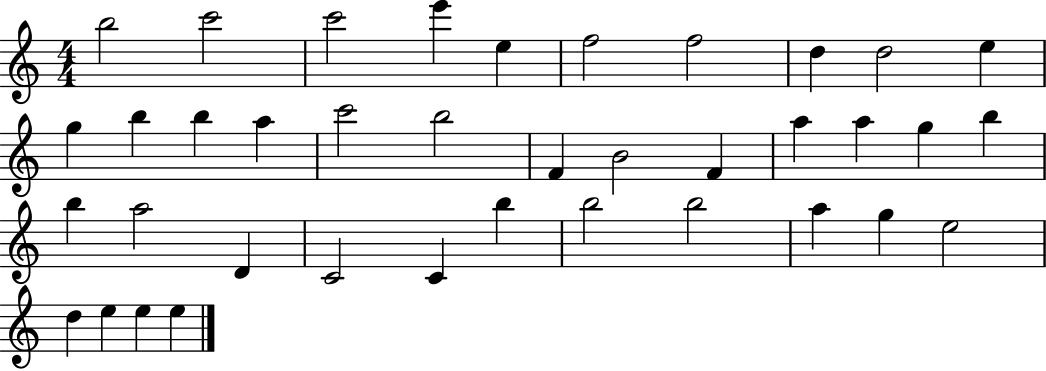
{
  \clef treble
  \numericTimeSignature
  \time 4/4
  \key c \major
  b''2 c'''2 | c'''2 e'''4 e''4 | f''2 f''2 | d''4 d''2 e''4 | \break g''4 b''4 b''4 a''4 | c'''2 b''2 | f'4 b'2 f'4 | a''4 a''4 g''4 b''4 | \break b''4 a''2 d'4 | c'2 c'4 b''4 | b''2 b''2 | a''4 g''4 e''2 | \break d''4 e''4 e''4 e''4 | \bar "|."
}